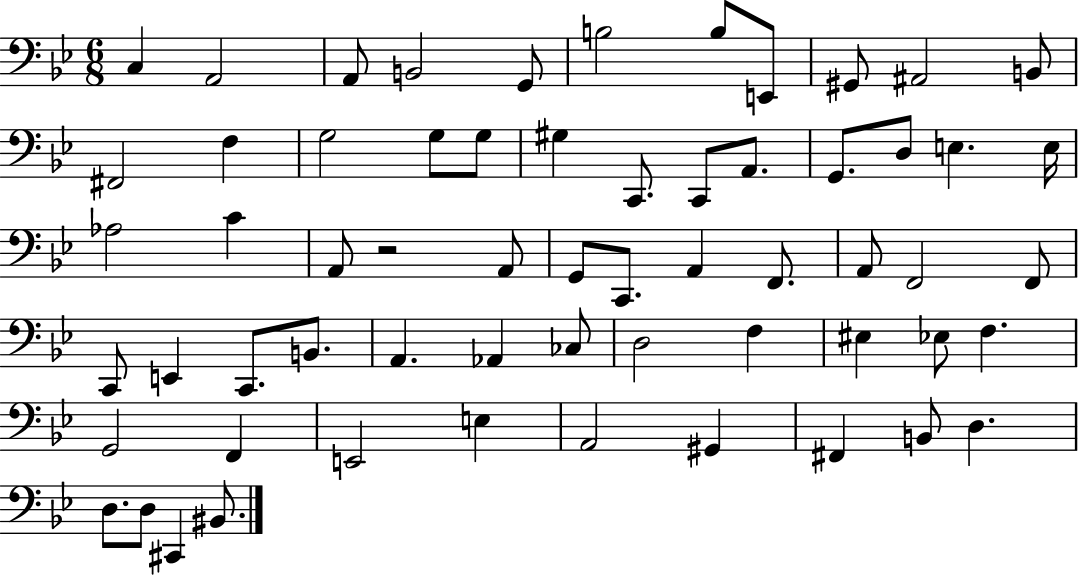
X:1
T:
M:6/8
L:1/8
K:Bb clef=bass
C,2 A,,4 | A,, =B,,4 G,, | =B,4 =B, =E,, | ^G,, ^A,,4 =B,, |
^F,,4 =F,2 | G,4 G, G, | ^G,2 C,,3/2 C,, A,,3/2 | G,,3/2 D, =E,3 =E,/2 |
_A,4 C2 | A,, z4 A,, | G,, C,,3/2 A,,2 F,,3/2 | A,, F,,4 F,, |
C,, =E,,2 C,,3/2 =B,,3/2 | A,,3 _A,,2 _C, | D,4 F,2 | ^E,2 _E, F,3 |
G,,4 F,,2 | =E,,4 =E,2 | A,,4 ^G,,2 | ^F,,2 =B,, D,3 |
D,3/2 D, ^C,,2 ^B,,3/2 |]